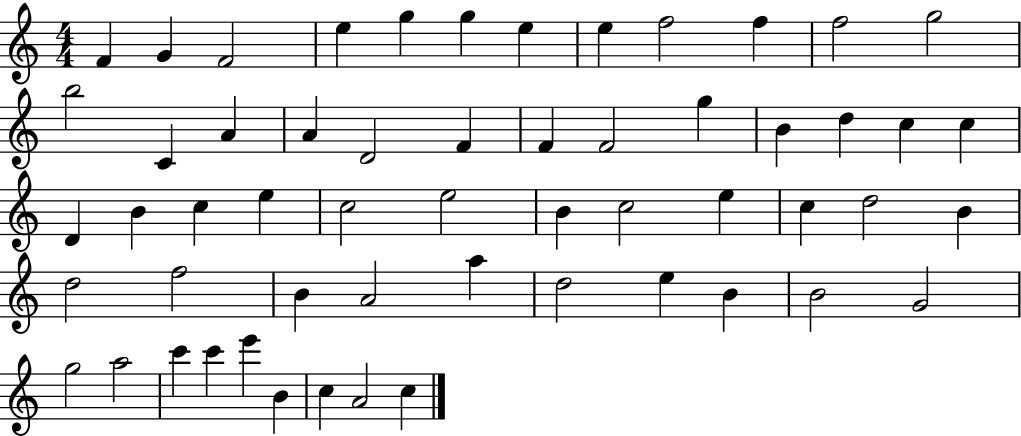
X:1
T:
M:4/4
L:1/8
K:C
F2 G2 F4 | e2 g2 g2 e2 | e2 f4 f2 | f4 g4 |
b4 C2 A2 | A2 D4 F2 | F2 F4 g2 | B2 d2 c2 c2 |
D2 B2 c2 e2 | c4 e4 | B2 c4 e2 | c2 d4 B2 |
d4 f4 | B2 A4 a2 | d4 e2 B2 | B4 G4 |
g4 a4 | c'2 c'2 e'2 B2 | c2 A4 c2 |]